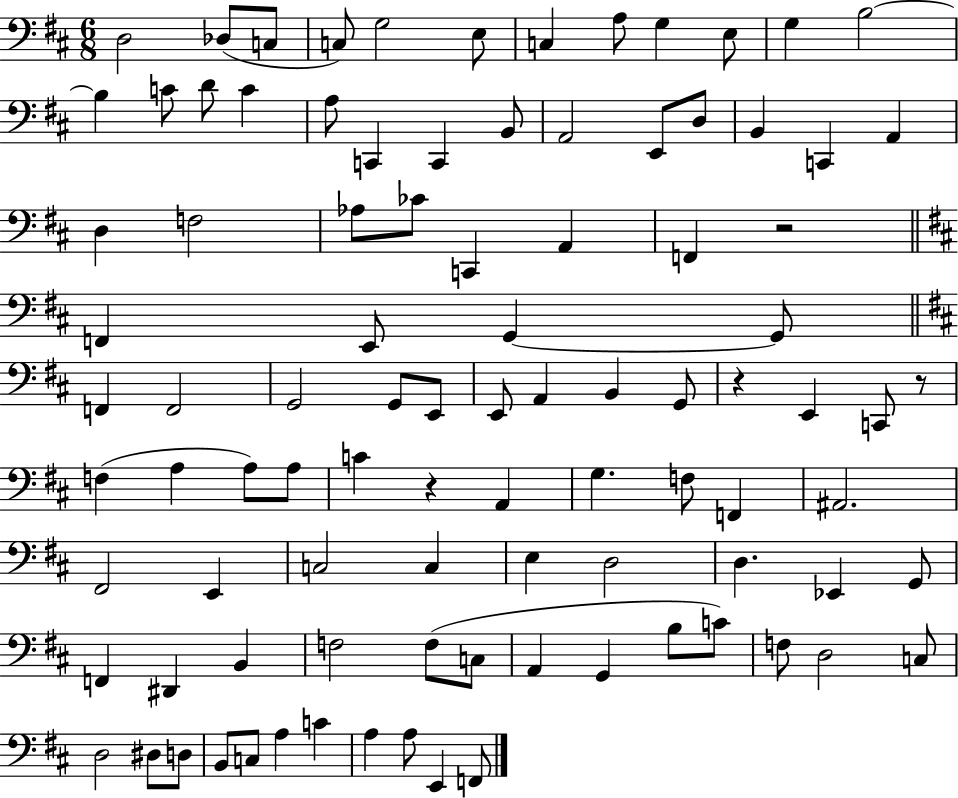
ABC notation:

X:1
T:
M:6/8
L:1/8
K:D clef=bass
D,4 (_D, =C, | =C,) G,4 E, | =C,2 A, G,2 E, | G,2 B,4- |
B,2 =C D =C2 | A, =C,,2 =C,,2 B,, | A,,4 E,, D, | B,,2 =C,,2 A,,2 |
D,2 =F,4 | _A, _C =C,,2 =A,,2 | =F,,2 z4 ||
K:D clef=bass
=F,,2 E,, G,,2- G,, ||
K:Bm clef=bass
=F,,2 =F,,4 | G,,4 G,, E,, | E,, A,,2 B,,2 G,, | z2 E,,2 =C,, z |
(=F,2 A,2 A,) A, | =C2 z2 A,,2 | G,3 =F, =F,,2 | ^A,,6 |
F,,4 E,,2 | =C,4 =C,2 | E,2 D,4 | D,3 _E,,2 G,, |
=F,,2 ^D,,2 B,,2 | =F,4 (=F, =C, | A,,2 G,,2 B, =C) | =F, D,4 =C, |
D,4 ^D, =D, | B,, =C, A,2 =C2 | A,2 A, E,,2 =F,, |]